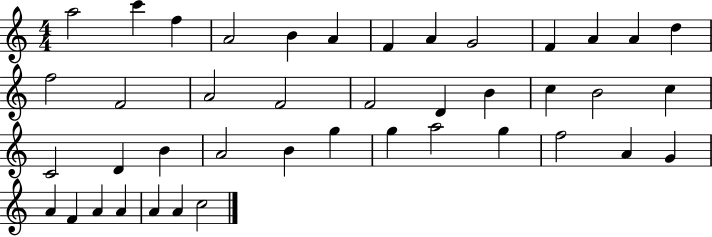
{
  \clef treble
  \numericTimeSignature
  \time 4/4
  \key c \major
  a''2 c'''4 f''4 | a'2 b'4 a'4 | f'4 a'4 g'2 | f'4 a'4 a'4 d''4 | \break f''2 f'2 | a'2 f'2 | f'2 d'4 b'4 | c''4 b'2 c''4 | \break c'2 d'4 b'4 | a'2 b'4 g''4 | g''4 a''2 g''4 | f''2 a'4 g'4 | \break a'4 f'4 a'4 a'4 | a'4 a'4 c''2 | \bar "|."
}